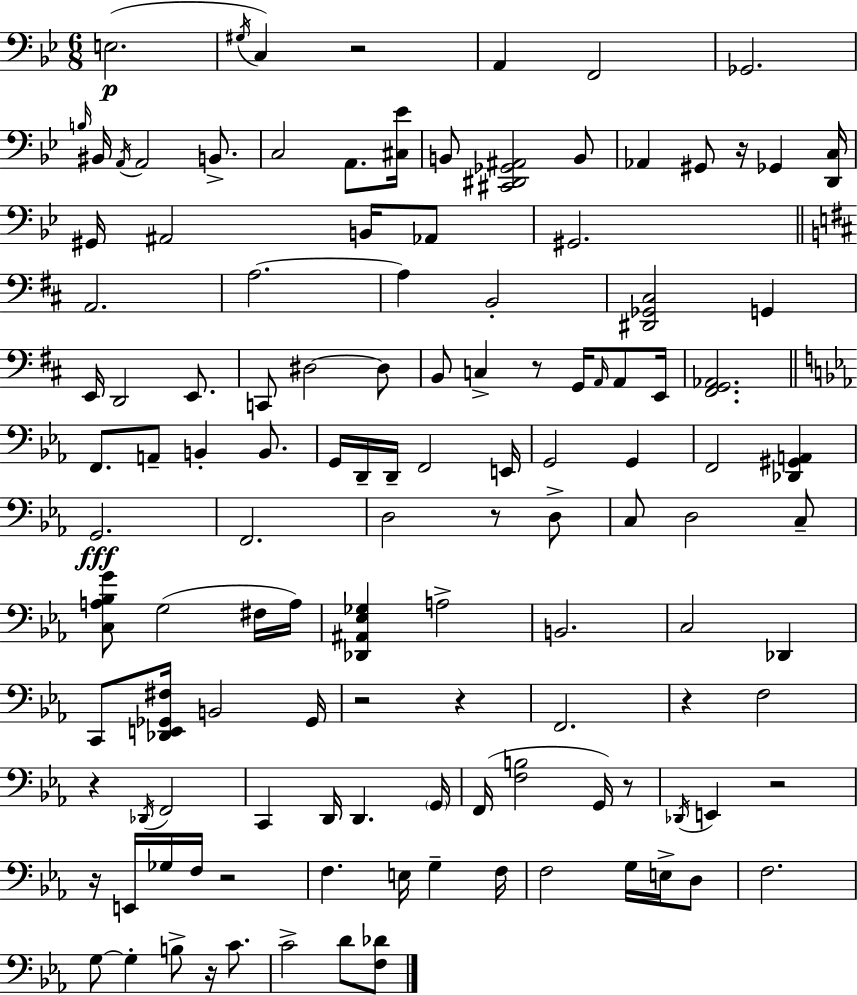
{
  \clef bass
  \numericTimeSignature
  \time 6/8
  \key g \minor
  e2.(\p | \acciaccatura { gis16 } c4) r2 | a,4 f,2 | ges,2. | \break \grace { b16 } bis,16 \acciaccatura { a,16 } a,2 b,8.-> | c2 a,8. <cis ees'>16 | b,8 <cis, dis, ges, ais,>2 b,8 | aes,4 gis,8 r16 ges,4 <d, c>16 | \break gis,16 ais,2 b,16 aes,8 | gis,2. | \bar "||" \break \key b \minor a,2. | a2.~ | a4 b,2-. | <dis, ges, cis>2 g,4 | \break e,16 d,2 e,8. | c,8 dis2~ dis8 | b,8 c4-> r8 g,16 \grace { a,16 } a,8 e,16 | <fis, g, aes,>2. | \break \bar "||" \break \key c \minor f,8. a,8-- b,4-. b,8. | g,16 d,16-- d,16-- f,2 e,16 | g,2 g,4 | f,2 <des, gis, a,>4 | \break g,2.\fff | f,2. | d2 r8 d8-> | c8 d2 c8-- | \break <c a bes g'>8 g2( fis16 a16) | <des, ais, ees ges>4 a2-> | b,2. | c2 des,4 | \break c,8 <des, e, ges, fis>16 b,2 ges,16 | r2 r4 | f,2. | r4 f2 | \break r4 \acciaccatura { des,16 } f,2 | c,4 d,16 d,4. \parenthesize g,16 | f,16( <f b>2 g,16) r8 | \acciaccatura { des,16 } e,4 r2 | \break r16 e,16 ges16 f16 r2 | f4. e16 g4-- f16 | f2 g16 e16-> d8 | f2. | \break g8~ g4-. b8-> r16 c'8. | c'2-> d'8 <f des'>8 | \bar "|."
}